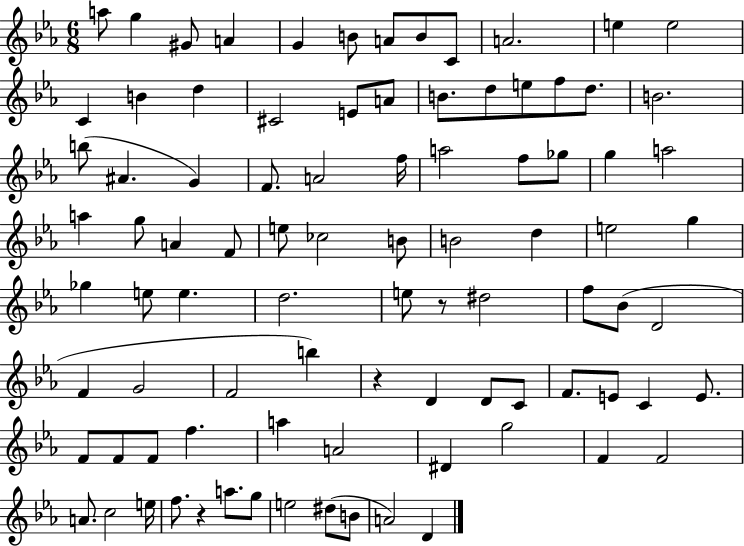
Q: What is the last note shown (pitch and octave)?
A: D4